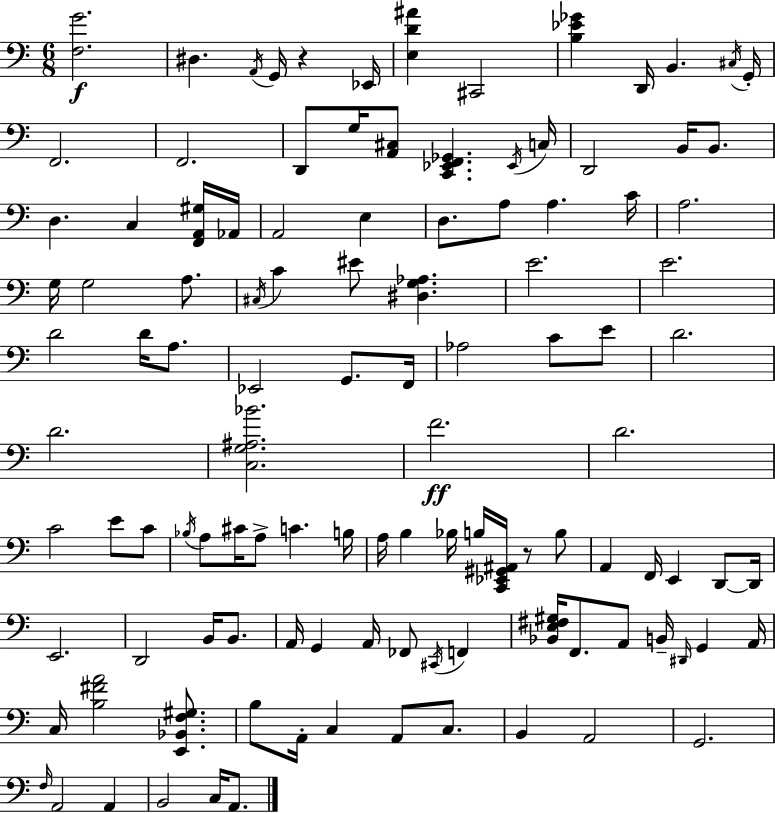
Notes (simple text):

[F3,G4]/h. D#3/q. {A2/s} G2/s R/q Eb2/s [E3,D4,A#4]/q C#2/h [B3,Eb4,Gb4]/q D2/s B2/q. {C#3/s} G2/s F2/h. F2/h. D2/e G3/s [A2,C#3]/e [C2,Eb2,F2,Gb2]/q. {Eb2/s} C3/s D2/h B2/s B2/e. D3/q. C3/q [F2,A2,G#3]/s Ab2/s A2/h E3/q D3/e. A3/e A3/q. C4/s A3/h. G3/s G3/h A3/e. {C#3/s} C4/q E#4/e [D#3,G3,Ab3]/q. E4/h. E4/h. D4/h D4/s A3/e. Eb2/h G2/e. F2/s Ab3/h C4/e E4/e D4/h. D4/h. [C3,G3,A#3,Bb4]/h. F4/h. D4/h. C4/h E4/e C4/e {Bb3/s} A3/e C#4/s A3/e C4/q. B3/s A3/s B3/q Bb3/s B3/s [C2,Eb2,G#2,A#2]/s R/e B3/e A2/q F2/s E2/q D2/e D2/s E2/h. D2/h B2/s B2/e. A2/s G2/q A2/s Fb2/e {C#2/s} F2/q [Bb2,E3,F#3,G#3]/s F2/e. A2/e B2/s {D#2/s} G2/q A2/s C3/s [B3,F#4,A4]/h [E2,Bb2,F3,G#3]/e. B3/e A2/s C3/q A2/e C3/e. B2/q A2/h G2/h. {F3/s} A2/h A2/q B2/h C3/s A2/e.